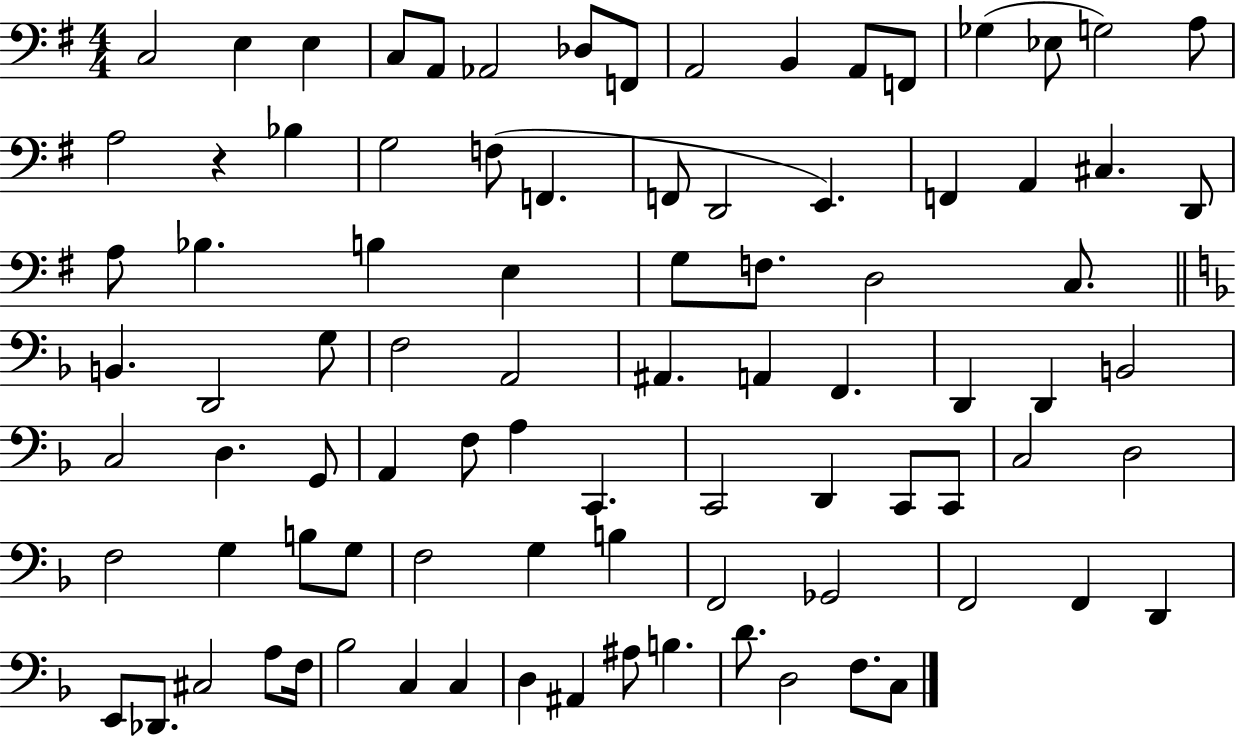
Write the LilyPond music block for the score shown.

{
  \clef bass
  \numericTimeSignature
  \time 4/4
  \key g \major
  c2 e4 e4 | c8 a,8 aes,2 des8 f,8 | a,2 b,4 a,8 f,8 | ges4( ees8 g2) a8 | \break a2 r4 bes4 | g2 f8( f,4. | f,8 d,2 e,4.) | f,4 a,4 cis4. d,8 | \break a8 bes4. b4 e4 | g8 f8. d2 c8. | \bar "||" \break \key f \major b,4. d,2 g8 | f2 a,2 | ais,4. a,4 f,4. | d,4 d,4 b,2 | \break c2 d4. g,8 | a,4 f8 a4 c,4. | c,2 d,4 c,8 c,8 | c2 d2 | \break f2 g4 b8 g8 | f2 g4 b4 | f,2 ges,2 | f,2 f,4 d,4 | \break e,8 des,8. cis2 a8 f16 | bes2 c4 c4 | d4 ais,4 ais8 b4. | d'8. d2 f8. c8 | \break \bar "|."
}